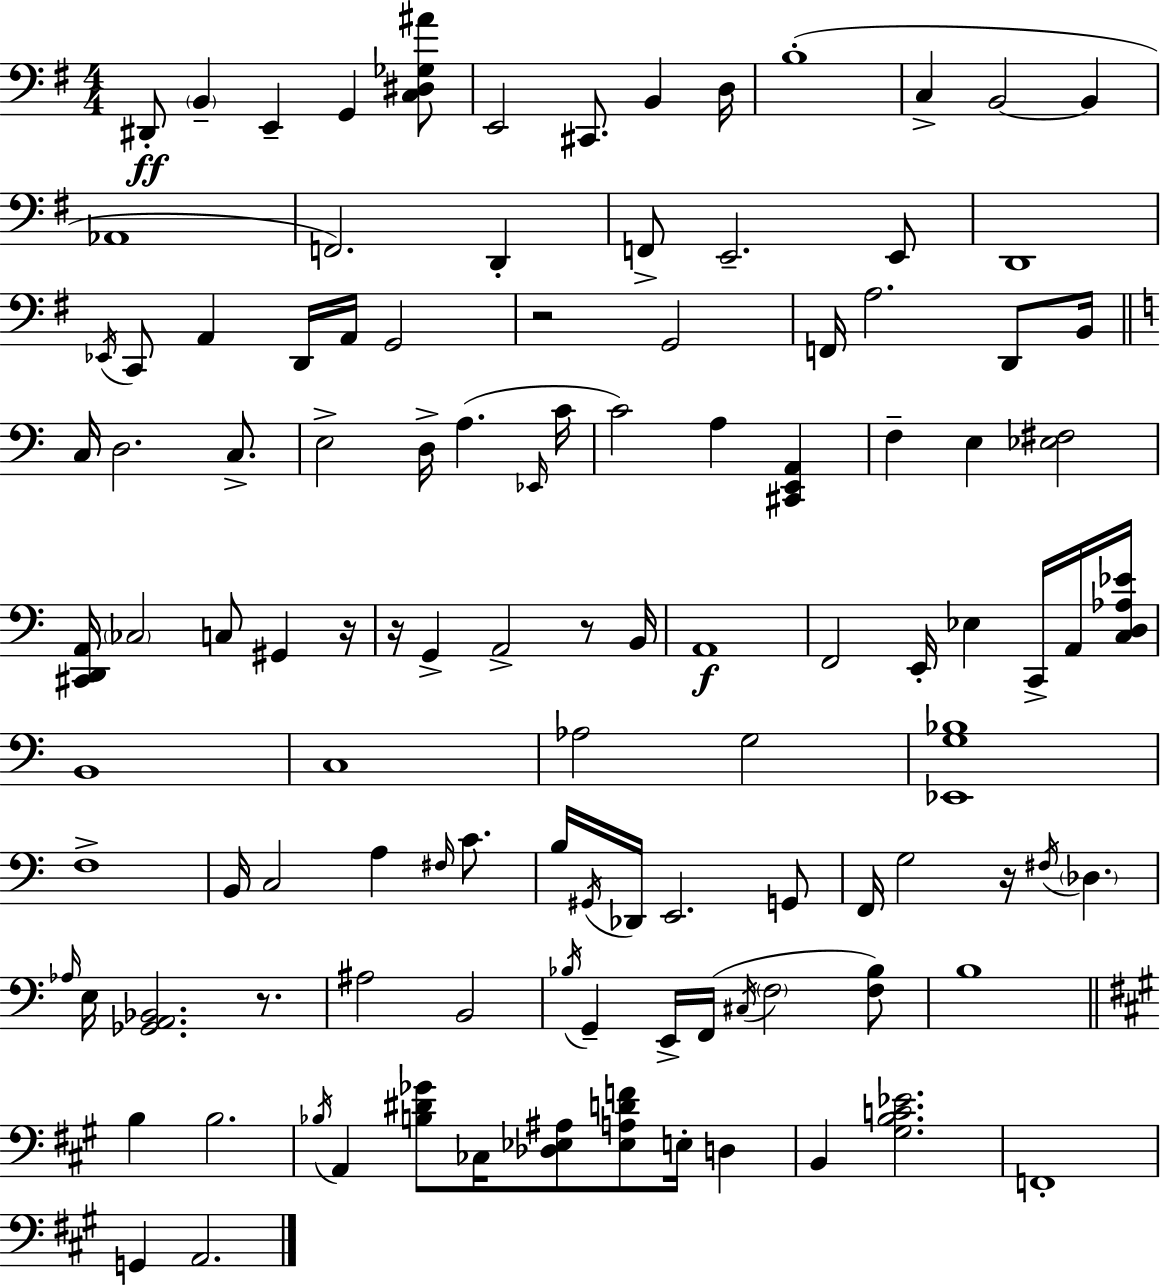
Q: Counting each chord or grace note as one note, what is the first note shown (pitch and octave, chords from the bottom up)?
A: D#2